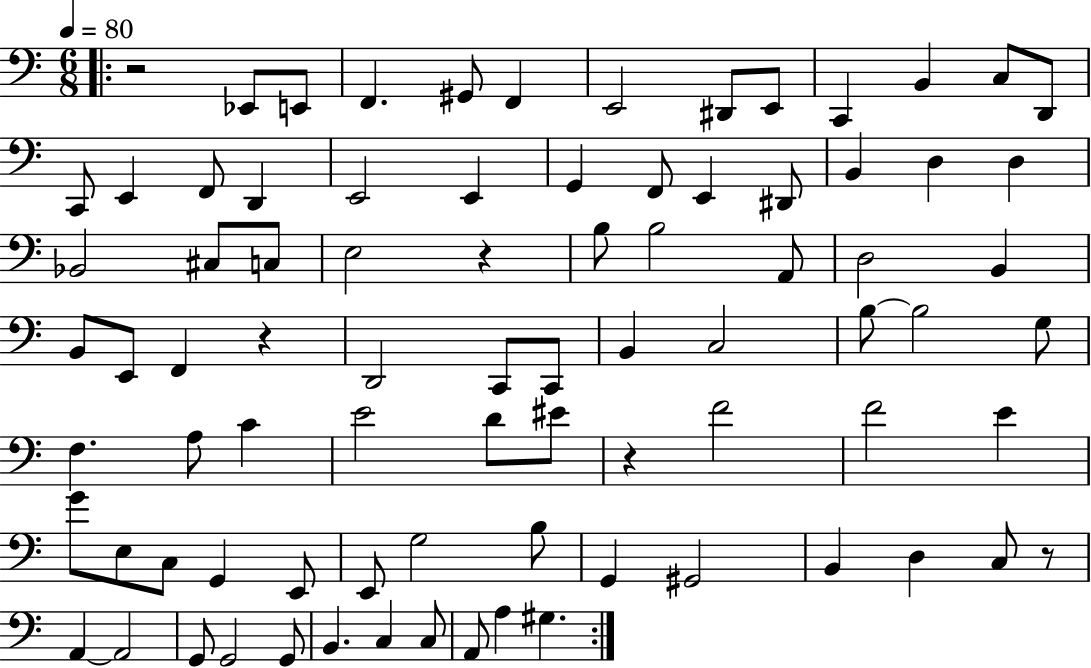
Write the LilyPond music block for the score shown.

{
  \clef bass
  \numericTimeSignature
  \time 6/8
  \key c \major
  \tempo 4 = 80
  \repeat volta 2 { \bar ".|:" r2 ees,8 e,8 | f,4. gis,8 f,4 | e,2 dis,8 e,8 | c,4 b,4 c8 d,8 | \break c,8 e,4 f,8 d,4 | e,2 e,4 | g,4 f,8 e,4 dis,8 | b,4 d4 d4 | \break bes,2 cis8 c8 | e2 r4 | b8 b2 a,8 | d2 b,4 | \break b,8 e,8 f,4 r4 | d,2 c,8 c,8 | b,4 c2 | b8~ b2 g8 | \break f4. a8 c'4 | e'2 d'8 eis'8 | r4 f'2 | f'2 e'4 | \break g'8 e8 c8 g,4 e,8 | e,8 g2 b8 | g,4 gis,2 | b,4 d4 c8 r8 | \break a,4~ a,2 | g,8 g,2 g,8 | b,4. c4 c8 | a,8 a4 gis4. | \break }
}